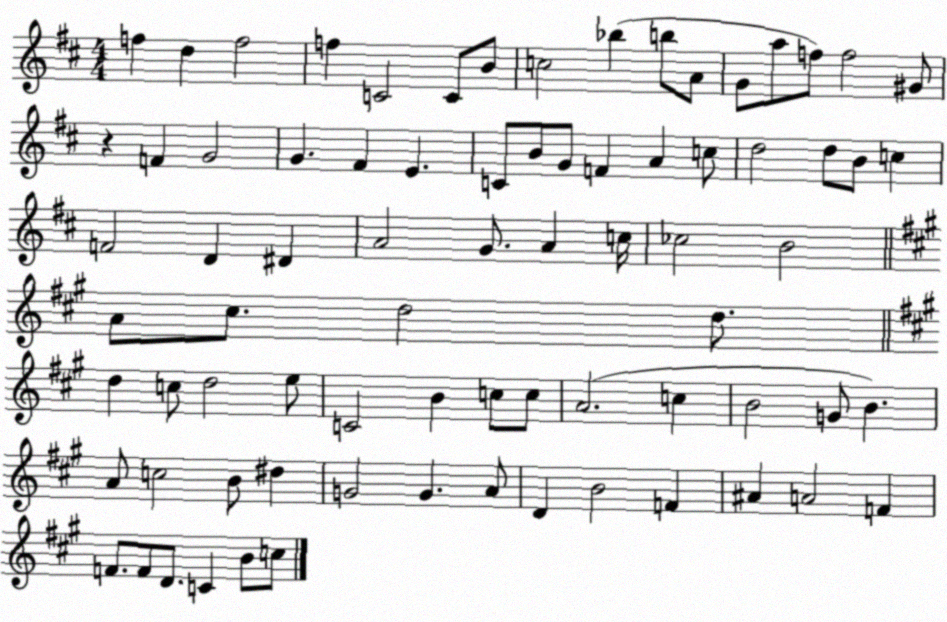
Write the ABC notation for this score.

X:1
T:
M:4/4
L:1/8
K:D
=f2 d2 =f4 | =f2 =C4 =C B | =c4 (_b2 =b A | G a =f) =f4 ^G |
z2 =F2 G4 | G3 F2 E3 | =C B G =F2 A2 =c | d4 d B =c2 |
=F4 D2 ^D2 | A4 G3/2 A2 =c/2 | _c4 B4 ||
K:A
A c3/2 d4 d3/2 ||
K:A
d2 =c d4 e | =C4 B2 =c =c | (A6 =c2 | B4 =G B3) |
A =c4 B ^d2 | =G4 =G3 A | D2 B4 =F2 | ^A2 =A4 =F2 |
=F3/2 =F D3/2 =C2 B =c |]